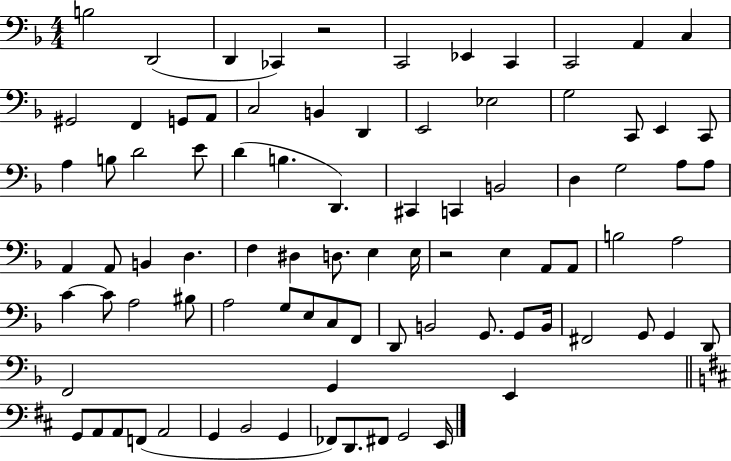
{
  \clef bass
  \numericTimeSignature
  \time 4/4
  \key f \major
  b2 d,2( | d,4 ces,4) r2 | c,2 ees,4 c,4 | c,2 a,4 c4 | \break gis,2 f,4 g,8 a,8 | c2 b,4 d,4 | e,2 ees2 | g2 c,8 e,4 c,8 | \break a4 b8 d'2 e'8 | d'4( b4. d,4.) | cis,4 c,4 b,2 | d4 g2 a8 a8 | \break a,4 a,8 b,4 d4. | f4 dis4 d8. e4 e16 | r2 e4 a,8 a,8 | b2 a2 | \break c'4~ c'8 a2 bis8 | a2 g8 e8 c8 f,8 | d,8 b,2 g,8. g,8 b,16 | fis,2 g,8 g,4 d,8 | \break f,2 g,4 e,4 | \bar "||" \break \key b \minor g,8 a,8 a,8 f,8( a,2 | g,4 b,2 g,4 | fes,8) d,8. fis,8 g,2 e,16 | \bar "|."
}